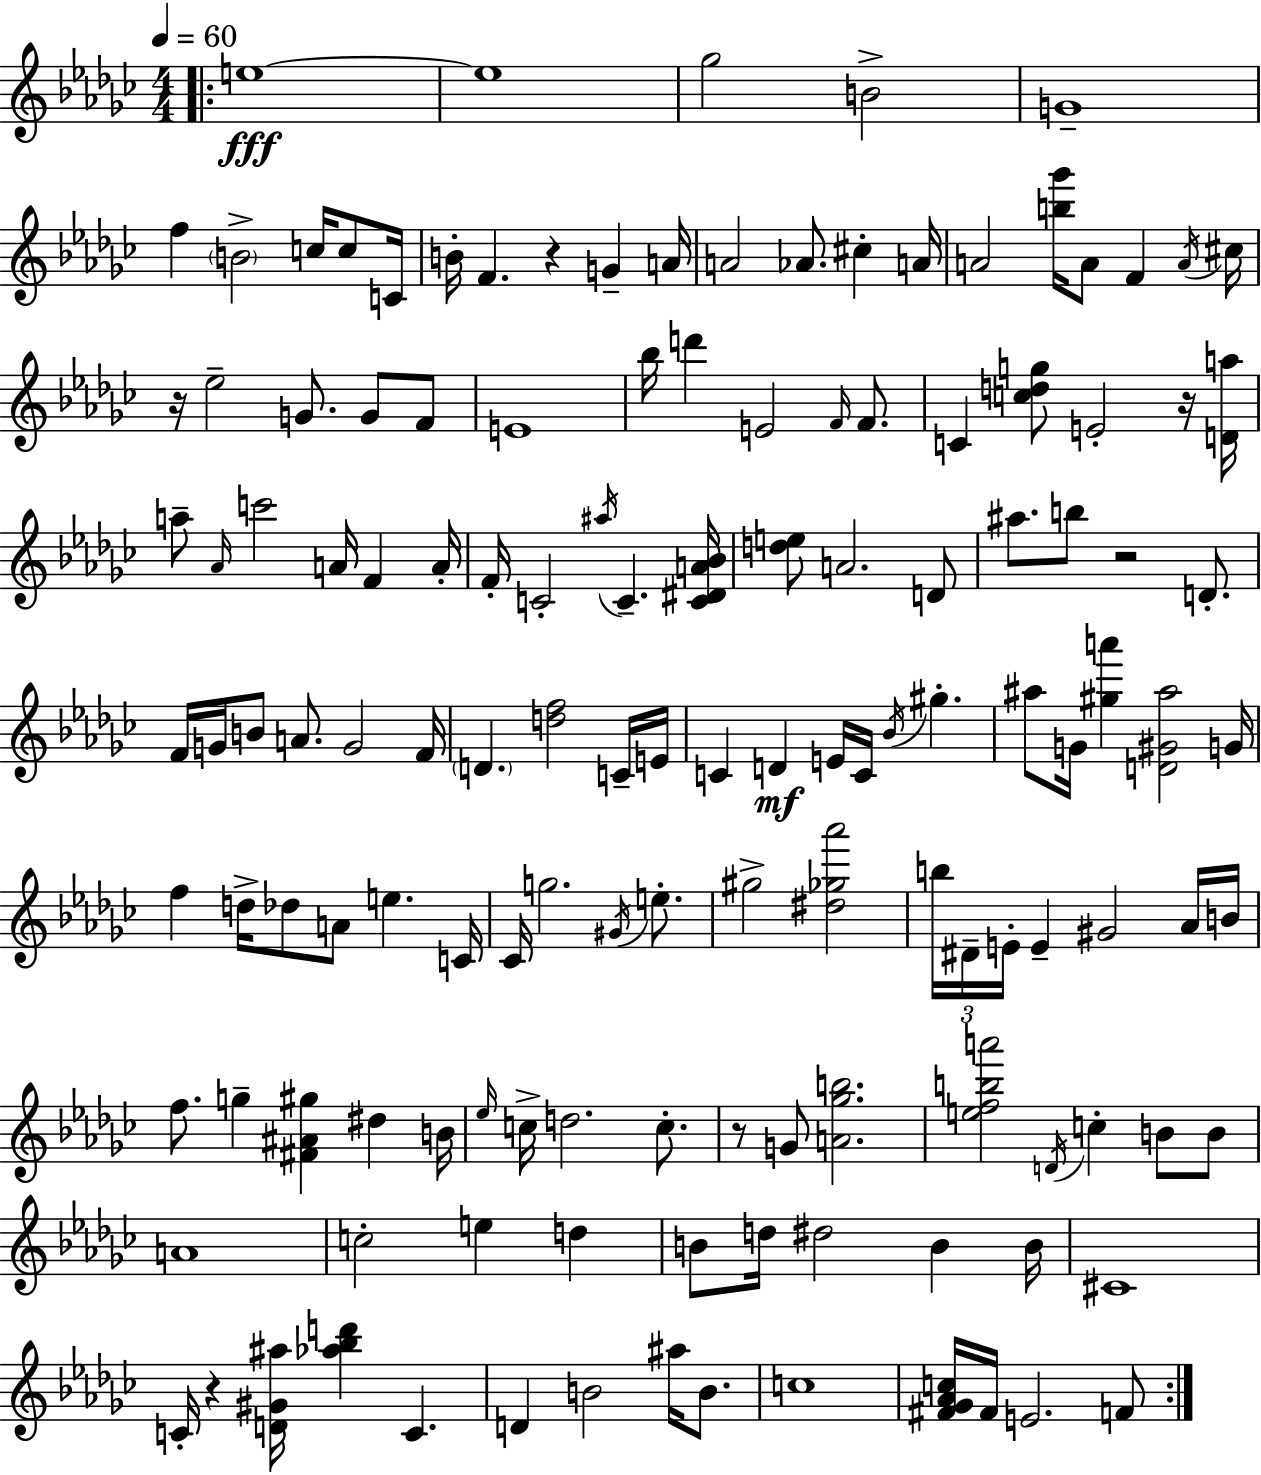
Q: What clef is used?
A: treble